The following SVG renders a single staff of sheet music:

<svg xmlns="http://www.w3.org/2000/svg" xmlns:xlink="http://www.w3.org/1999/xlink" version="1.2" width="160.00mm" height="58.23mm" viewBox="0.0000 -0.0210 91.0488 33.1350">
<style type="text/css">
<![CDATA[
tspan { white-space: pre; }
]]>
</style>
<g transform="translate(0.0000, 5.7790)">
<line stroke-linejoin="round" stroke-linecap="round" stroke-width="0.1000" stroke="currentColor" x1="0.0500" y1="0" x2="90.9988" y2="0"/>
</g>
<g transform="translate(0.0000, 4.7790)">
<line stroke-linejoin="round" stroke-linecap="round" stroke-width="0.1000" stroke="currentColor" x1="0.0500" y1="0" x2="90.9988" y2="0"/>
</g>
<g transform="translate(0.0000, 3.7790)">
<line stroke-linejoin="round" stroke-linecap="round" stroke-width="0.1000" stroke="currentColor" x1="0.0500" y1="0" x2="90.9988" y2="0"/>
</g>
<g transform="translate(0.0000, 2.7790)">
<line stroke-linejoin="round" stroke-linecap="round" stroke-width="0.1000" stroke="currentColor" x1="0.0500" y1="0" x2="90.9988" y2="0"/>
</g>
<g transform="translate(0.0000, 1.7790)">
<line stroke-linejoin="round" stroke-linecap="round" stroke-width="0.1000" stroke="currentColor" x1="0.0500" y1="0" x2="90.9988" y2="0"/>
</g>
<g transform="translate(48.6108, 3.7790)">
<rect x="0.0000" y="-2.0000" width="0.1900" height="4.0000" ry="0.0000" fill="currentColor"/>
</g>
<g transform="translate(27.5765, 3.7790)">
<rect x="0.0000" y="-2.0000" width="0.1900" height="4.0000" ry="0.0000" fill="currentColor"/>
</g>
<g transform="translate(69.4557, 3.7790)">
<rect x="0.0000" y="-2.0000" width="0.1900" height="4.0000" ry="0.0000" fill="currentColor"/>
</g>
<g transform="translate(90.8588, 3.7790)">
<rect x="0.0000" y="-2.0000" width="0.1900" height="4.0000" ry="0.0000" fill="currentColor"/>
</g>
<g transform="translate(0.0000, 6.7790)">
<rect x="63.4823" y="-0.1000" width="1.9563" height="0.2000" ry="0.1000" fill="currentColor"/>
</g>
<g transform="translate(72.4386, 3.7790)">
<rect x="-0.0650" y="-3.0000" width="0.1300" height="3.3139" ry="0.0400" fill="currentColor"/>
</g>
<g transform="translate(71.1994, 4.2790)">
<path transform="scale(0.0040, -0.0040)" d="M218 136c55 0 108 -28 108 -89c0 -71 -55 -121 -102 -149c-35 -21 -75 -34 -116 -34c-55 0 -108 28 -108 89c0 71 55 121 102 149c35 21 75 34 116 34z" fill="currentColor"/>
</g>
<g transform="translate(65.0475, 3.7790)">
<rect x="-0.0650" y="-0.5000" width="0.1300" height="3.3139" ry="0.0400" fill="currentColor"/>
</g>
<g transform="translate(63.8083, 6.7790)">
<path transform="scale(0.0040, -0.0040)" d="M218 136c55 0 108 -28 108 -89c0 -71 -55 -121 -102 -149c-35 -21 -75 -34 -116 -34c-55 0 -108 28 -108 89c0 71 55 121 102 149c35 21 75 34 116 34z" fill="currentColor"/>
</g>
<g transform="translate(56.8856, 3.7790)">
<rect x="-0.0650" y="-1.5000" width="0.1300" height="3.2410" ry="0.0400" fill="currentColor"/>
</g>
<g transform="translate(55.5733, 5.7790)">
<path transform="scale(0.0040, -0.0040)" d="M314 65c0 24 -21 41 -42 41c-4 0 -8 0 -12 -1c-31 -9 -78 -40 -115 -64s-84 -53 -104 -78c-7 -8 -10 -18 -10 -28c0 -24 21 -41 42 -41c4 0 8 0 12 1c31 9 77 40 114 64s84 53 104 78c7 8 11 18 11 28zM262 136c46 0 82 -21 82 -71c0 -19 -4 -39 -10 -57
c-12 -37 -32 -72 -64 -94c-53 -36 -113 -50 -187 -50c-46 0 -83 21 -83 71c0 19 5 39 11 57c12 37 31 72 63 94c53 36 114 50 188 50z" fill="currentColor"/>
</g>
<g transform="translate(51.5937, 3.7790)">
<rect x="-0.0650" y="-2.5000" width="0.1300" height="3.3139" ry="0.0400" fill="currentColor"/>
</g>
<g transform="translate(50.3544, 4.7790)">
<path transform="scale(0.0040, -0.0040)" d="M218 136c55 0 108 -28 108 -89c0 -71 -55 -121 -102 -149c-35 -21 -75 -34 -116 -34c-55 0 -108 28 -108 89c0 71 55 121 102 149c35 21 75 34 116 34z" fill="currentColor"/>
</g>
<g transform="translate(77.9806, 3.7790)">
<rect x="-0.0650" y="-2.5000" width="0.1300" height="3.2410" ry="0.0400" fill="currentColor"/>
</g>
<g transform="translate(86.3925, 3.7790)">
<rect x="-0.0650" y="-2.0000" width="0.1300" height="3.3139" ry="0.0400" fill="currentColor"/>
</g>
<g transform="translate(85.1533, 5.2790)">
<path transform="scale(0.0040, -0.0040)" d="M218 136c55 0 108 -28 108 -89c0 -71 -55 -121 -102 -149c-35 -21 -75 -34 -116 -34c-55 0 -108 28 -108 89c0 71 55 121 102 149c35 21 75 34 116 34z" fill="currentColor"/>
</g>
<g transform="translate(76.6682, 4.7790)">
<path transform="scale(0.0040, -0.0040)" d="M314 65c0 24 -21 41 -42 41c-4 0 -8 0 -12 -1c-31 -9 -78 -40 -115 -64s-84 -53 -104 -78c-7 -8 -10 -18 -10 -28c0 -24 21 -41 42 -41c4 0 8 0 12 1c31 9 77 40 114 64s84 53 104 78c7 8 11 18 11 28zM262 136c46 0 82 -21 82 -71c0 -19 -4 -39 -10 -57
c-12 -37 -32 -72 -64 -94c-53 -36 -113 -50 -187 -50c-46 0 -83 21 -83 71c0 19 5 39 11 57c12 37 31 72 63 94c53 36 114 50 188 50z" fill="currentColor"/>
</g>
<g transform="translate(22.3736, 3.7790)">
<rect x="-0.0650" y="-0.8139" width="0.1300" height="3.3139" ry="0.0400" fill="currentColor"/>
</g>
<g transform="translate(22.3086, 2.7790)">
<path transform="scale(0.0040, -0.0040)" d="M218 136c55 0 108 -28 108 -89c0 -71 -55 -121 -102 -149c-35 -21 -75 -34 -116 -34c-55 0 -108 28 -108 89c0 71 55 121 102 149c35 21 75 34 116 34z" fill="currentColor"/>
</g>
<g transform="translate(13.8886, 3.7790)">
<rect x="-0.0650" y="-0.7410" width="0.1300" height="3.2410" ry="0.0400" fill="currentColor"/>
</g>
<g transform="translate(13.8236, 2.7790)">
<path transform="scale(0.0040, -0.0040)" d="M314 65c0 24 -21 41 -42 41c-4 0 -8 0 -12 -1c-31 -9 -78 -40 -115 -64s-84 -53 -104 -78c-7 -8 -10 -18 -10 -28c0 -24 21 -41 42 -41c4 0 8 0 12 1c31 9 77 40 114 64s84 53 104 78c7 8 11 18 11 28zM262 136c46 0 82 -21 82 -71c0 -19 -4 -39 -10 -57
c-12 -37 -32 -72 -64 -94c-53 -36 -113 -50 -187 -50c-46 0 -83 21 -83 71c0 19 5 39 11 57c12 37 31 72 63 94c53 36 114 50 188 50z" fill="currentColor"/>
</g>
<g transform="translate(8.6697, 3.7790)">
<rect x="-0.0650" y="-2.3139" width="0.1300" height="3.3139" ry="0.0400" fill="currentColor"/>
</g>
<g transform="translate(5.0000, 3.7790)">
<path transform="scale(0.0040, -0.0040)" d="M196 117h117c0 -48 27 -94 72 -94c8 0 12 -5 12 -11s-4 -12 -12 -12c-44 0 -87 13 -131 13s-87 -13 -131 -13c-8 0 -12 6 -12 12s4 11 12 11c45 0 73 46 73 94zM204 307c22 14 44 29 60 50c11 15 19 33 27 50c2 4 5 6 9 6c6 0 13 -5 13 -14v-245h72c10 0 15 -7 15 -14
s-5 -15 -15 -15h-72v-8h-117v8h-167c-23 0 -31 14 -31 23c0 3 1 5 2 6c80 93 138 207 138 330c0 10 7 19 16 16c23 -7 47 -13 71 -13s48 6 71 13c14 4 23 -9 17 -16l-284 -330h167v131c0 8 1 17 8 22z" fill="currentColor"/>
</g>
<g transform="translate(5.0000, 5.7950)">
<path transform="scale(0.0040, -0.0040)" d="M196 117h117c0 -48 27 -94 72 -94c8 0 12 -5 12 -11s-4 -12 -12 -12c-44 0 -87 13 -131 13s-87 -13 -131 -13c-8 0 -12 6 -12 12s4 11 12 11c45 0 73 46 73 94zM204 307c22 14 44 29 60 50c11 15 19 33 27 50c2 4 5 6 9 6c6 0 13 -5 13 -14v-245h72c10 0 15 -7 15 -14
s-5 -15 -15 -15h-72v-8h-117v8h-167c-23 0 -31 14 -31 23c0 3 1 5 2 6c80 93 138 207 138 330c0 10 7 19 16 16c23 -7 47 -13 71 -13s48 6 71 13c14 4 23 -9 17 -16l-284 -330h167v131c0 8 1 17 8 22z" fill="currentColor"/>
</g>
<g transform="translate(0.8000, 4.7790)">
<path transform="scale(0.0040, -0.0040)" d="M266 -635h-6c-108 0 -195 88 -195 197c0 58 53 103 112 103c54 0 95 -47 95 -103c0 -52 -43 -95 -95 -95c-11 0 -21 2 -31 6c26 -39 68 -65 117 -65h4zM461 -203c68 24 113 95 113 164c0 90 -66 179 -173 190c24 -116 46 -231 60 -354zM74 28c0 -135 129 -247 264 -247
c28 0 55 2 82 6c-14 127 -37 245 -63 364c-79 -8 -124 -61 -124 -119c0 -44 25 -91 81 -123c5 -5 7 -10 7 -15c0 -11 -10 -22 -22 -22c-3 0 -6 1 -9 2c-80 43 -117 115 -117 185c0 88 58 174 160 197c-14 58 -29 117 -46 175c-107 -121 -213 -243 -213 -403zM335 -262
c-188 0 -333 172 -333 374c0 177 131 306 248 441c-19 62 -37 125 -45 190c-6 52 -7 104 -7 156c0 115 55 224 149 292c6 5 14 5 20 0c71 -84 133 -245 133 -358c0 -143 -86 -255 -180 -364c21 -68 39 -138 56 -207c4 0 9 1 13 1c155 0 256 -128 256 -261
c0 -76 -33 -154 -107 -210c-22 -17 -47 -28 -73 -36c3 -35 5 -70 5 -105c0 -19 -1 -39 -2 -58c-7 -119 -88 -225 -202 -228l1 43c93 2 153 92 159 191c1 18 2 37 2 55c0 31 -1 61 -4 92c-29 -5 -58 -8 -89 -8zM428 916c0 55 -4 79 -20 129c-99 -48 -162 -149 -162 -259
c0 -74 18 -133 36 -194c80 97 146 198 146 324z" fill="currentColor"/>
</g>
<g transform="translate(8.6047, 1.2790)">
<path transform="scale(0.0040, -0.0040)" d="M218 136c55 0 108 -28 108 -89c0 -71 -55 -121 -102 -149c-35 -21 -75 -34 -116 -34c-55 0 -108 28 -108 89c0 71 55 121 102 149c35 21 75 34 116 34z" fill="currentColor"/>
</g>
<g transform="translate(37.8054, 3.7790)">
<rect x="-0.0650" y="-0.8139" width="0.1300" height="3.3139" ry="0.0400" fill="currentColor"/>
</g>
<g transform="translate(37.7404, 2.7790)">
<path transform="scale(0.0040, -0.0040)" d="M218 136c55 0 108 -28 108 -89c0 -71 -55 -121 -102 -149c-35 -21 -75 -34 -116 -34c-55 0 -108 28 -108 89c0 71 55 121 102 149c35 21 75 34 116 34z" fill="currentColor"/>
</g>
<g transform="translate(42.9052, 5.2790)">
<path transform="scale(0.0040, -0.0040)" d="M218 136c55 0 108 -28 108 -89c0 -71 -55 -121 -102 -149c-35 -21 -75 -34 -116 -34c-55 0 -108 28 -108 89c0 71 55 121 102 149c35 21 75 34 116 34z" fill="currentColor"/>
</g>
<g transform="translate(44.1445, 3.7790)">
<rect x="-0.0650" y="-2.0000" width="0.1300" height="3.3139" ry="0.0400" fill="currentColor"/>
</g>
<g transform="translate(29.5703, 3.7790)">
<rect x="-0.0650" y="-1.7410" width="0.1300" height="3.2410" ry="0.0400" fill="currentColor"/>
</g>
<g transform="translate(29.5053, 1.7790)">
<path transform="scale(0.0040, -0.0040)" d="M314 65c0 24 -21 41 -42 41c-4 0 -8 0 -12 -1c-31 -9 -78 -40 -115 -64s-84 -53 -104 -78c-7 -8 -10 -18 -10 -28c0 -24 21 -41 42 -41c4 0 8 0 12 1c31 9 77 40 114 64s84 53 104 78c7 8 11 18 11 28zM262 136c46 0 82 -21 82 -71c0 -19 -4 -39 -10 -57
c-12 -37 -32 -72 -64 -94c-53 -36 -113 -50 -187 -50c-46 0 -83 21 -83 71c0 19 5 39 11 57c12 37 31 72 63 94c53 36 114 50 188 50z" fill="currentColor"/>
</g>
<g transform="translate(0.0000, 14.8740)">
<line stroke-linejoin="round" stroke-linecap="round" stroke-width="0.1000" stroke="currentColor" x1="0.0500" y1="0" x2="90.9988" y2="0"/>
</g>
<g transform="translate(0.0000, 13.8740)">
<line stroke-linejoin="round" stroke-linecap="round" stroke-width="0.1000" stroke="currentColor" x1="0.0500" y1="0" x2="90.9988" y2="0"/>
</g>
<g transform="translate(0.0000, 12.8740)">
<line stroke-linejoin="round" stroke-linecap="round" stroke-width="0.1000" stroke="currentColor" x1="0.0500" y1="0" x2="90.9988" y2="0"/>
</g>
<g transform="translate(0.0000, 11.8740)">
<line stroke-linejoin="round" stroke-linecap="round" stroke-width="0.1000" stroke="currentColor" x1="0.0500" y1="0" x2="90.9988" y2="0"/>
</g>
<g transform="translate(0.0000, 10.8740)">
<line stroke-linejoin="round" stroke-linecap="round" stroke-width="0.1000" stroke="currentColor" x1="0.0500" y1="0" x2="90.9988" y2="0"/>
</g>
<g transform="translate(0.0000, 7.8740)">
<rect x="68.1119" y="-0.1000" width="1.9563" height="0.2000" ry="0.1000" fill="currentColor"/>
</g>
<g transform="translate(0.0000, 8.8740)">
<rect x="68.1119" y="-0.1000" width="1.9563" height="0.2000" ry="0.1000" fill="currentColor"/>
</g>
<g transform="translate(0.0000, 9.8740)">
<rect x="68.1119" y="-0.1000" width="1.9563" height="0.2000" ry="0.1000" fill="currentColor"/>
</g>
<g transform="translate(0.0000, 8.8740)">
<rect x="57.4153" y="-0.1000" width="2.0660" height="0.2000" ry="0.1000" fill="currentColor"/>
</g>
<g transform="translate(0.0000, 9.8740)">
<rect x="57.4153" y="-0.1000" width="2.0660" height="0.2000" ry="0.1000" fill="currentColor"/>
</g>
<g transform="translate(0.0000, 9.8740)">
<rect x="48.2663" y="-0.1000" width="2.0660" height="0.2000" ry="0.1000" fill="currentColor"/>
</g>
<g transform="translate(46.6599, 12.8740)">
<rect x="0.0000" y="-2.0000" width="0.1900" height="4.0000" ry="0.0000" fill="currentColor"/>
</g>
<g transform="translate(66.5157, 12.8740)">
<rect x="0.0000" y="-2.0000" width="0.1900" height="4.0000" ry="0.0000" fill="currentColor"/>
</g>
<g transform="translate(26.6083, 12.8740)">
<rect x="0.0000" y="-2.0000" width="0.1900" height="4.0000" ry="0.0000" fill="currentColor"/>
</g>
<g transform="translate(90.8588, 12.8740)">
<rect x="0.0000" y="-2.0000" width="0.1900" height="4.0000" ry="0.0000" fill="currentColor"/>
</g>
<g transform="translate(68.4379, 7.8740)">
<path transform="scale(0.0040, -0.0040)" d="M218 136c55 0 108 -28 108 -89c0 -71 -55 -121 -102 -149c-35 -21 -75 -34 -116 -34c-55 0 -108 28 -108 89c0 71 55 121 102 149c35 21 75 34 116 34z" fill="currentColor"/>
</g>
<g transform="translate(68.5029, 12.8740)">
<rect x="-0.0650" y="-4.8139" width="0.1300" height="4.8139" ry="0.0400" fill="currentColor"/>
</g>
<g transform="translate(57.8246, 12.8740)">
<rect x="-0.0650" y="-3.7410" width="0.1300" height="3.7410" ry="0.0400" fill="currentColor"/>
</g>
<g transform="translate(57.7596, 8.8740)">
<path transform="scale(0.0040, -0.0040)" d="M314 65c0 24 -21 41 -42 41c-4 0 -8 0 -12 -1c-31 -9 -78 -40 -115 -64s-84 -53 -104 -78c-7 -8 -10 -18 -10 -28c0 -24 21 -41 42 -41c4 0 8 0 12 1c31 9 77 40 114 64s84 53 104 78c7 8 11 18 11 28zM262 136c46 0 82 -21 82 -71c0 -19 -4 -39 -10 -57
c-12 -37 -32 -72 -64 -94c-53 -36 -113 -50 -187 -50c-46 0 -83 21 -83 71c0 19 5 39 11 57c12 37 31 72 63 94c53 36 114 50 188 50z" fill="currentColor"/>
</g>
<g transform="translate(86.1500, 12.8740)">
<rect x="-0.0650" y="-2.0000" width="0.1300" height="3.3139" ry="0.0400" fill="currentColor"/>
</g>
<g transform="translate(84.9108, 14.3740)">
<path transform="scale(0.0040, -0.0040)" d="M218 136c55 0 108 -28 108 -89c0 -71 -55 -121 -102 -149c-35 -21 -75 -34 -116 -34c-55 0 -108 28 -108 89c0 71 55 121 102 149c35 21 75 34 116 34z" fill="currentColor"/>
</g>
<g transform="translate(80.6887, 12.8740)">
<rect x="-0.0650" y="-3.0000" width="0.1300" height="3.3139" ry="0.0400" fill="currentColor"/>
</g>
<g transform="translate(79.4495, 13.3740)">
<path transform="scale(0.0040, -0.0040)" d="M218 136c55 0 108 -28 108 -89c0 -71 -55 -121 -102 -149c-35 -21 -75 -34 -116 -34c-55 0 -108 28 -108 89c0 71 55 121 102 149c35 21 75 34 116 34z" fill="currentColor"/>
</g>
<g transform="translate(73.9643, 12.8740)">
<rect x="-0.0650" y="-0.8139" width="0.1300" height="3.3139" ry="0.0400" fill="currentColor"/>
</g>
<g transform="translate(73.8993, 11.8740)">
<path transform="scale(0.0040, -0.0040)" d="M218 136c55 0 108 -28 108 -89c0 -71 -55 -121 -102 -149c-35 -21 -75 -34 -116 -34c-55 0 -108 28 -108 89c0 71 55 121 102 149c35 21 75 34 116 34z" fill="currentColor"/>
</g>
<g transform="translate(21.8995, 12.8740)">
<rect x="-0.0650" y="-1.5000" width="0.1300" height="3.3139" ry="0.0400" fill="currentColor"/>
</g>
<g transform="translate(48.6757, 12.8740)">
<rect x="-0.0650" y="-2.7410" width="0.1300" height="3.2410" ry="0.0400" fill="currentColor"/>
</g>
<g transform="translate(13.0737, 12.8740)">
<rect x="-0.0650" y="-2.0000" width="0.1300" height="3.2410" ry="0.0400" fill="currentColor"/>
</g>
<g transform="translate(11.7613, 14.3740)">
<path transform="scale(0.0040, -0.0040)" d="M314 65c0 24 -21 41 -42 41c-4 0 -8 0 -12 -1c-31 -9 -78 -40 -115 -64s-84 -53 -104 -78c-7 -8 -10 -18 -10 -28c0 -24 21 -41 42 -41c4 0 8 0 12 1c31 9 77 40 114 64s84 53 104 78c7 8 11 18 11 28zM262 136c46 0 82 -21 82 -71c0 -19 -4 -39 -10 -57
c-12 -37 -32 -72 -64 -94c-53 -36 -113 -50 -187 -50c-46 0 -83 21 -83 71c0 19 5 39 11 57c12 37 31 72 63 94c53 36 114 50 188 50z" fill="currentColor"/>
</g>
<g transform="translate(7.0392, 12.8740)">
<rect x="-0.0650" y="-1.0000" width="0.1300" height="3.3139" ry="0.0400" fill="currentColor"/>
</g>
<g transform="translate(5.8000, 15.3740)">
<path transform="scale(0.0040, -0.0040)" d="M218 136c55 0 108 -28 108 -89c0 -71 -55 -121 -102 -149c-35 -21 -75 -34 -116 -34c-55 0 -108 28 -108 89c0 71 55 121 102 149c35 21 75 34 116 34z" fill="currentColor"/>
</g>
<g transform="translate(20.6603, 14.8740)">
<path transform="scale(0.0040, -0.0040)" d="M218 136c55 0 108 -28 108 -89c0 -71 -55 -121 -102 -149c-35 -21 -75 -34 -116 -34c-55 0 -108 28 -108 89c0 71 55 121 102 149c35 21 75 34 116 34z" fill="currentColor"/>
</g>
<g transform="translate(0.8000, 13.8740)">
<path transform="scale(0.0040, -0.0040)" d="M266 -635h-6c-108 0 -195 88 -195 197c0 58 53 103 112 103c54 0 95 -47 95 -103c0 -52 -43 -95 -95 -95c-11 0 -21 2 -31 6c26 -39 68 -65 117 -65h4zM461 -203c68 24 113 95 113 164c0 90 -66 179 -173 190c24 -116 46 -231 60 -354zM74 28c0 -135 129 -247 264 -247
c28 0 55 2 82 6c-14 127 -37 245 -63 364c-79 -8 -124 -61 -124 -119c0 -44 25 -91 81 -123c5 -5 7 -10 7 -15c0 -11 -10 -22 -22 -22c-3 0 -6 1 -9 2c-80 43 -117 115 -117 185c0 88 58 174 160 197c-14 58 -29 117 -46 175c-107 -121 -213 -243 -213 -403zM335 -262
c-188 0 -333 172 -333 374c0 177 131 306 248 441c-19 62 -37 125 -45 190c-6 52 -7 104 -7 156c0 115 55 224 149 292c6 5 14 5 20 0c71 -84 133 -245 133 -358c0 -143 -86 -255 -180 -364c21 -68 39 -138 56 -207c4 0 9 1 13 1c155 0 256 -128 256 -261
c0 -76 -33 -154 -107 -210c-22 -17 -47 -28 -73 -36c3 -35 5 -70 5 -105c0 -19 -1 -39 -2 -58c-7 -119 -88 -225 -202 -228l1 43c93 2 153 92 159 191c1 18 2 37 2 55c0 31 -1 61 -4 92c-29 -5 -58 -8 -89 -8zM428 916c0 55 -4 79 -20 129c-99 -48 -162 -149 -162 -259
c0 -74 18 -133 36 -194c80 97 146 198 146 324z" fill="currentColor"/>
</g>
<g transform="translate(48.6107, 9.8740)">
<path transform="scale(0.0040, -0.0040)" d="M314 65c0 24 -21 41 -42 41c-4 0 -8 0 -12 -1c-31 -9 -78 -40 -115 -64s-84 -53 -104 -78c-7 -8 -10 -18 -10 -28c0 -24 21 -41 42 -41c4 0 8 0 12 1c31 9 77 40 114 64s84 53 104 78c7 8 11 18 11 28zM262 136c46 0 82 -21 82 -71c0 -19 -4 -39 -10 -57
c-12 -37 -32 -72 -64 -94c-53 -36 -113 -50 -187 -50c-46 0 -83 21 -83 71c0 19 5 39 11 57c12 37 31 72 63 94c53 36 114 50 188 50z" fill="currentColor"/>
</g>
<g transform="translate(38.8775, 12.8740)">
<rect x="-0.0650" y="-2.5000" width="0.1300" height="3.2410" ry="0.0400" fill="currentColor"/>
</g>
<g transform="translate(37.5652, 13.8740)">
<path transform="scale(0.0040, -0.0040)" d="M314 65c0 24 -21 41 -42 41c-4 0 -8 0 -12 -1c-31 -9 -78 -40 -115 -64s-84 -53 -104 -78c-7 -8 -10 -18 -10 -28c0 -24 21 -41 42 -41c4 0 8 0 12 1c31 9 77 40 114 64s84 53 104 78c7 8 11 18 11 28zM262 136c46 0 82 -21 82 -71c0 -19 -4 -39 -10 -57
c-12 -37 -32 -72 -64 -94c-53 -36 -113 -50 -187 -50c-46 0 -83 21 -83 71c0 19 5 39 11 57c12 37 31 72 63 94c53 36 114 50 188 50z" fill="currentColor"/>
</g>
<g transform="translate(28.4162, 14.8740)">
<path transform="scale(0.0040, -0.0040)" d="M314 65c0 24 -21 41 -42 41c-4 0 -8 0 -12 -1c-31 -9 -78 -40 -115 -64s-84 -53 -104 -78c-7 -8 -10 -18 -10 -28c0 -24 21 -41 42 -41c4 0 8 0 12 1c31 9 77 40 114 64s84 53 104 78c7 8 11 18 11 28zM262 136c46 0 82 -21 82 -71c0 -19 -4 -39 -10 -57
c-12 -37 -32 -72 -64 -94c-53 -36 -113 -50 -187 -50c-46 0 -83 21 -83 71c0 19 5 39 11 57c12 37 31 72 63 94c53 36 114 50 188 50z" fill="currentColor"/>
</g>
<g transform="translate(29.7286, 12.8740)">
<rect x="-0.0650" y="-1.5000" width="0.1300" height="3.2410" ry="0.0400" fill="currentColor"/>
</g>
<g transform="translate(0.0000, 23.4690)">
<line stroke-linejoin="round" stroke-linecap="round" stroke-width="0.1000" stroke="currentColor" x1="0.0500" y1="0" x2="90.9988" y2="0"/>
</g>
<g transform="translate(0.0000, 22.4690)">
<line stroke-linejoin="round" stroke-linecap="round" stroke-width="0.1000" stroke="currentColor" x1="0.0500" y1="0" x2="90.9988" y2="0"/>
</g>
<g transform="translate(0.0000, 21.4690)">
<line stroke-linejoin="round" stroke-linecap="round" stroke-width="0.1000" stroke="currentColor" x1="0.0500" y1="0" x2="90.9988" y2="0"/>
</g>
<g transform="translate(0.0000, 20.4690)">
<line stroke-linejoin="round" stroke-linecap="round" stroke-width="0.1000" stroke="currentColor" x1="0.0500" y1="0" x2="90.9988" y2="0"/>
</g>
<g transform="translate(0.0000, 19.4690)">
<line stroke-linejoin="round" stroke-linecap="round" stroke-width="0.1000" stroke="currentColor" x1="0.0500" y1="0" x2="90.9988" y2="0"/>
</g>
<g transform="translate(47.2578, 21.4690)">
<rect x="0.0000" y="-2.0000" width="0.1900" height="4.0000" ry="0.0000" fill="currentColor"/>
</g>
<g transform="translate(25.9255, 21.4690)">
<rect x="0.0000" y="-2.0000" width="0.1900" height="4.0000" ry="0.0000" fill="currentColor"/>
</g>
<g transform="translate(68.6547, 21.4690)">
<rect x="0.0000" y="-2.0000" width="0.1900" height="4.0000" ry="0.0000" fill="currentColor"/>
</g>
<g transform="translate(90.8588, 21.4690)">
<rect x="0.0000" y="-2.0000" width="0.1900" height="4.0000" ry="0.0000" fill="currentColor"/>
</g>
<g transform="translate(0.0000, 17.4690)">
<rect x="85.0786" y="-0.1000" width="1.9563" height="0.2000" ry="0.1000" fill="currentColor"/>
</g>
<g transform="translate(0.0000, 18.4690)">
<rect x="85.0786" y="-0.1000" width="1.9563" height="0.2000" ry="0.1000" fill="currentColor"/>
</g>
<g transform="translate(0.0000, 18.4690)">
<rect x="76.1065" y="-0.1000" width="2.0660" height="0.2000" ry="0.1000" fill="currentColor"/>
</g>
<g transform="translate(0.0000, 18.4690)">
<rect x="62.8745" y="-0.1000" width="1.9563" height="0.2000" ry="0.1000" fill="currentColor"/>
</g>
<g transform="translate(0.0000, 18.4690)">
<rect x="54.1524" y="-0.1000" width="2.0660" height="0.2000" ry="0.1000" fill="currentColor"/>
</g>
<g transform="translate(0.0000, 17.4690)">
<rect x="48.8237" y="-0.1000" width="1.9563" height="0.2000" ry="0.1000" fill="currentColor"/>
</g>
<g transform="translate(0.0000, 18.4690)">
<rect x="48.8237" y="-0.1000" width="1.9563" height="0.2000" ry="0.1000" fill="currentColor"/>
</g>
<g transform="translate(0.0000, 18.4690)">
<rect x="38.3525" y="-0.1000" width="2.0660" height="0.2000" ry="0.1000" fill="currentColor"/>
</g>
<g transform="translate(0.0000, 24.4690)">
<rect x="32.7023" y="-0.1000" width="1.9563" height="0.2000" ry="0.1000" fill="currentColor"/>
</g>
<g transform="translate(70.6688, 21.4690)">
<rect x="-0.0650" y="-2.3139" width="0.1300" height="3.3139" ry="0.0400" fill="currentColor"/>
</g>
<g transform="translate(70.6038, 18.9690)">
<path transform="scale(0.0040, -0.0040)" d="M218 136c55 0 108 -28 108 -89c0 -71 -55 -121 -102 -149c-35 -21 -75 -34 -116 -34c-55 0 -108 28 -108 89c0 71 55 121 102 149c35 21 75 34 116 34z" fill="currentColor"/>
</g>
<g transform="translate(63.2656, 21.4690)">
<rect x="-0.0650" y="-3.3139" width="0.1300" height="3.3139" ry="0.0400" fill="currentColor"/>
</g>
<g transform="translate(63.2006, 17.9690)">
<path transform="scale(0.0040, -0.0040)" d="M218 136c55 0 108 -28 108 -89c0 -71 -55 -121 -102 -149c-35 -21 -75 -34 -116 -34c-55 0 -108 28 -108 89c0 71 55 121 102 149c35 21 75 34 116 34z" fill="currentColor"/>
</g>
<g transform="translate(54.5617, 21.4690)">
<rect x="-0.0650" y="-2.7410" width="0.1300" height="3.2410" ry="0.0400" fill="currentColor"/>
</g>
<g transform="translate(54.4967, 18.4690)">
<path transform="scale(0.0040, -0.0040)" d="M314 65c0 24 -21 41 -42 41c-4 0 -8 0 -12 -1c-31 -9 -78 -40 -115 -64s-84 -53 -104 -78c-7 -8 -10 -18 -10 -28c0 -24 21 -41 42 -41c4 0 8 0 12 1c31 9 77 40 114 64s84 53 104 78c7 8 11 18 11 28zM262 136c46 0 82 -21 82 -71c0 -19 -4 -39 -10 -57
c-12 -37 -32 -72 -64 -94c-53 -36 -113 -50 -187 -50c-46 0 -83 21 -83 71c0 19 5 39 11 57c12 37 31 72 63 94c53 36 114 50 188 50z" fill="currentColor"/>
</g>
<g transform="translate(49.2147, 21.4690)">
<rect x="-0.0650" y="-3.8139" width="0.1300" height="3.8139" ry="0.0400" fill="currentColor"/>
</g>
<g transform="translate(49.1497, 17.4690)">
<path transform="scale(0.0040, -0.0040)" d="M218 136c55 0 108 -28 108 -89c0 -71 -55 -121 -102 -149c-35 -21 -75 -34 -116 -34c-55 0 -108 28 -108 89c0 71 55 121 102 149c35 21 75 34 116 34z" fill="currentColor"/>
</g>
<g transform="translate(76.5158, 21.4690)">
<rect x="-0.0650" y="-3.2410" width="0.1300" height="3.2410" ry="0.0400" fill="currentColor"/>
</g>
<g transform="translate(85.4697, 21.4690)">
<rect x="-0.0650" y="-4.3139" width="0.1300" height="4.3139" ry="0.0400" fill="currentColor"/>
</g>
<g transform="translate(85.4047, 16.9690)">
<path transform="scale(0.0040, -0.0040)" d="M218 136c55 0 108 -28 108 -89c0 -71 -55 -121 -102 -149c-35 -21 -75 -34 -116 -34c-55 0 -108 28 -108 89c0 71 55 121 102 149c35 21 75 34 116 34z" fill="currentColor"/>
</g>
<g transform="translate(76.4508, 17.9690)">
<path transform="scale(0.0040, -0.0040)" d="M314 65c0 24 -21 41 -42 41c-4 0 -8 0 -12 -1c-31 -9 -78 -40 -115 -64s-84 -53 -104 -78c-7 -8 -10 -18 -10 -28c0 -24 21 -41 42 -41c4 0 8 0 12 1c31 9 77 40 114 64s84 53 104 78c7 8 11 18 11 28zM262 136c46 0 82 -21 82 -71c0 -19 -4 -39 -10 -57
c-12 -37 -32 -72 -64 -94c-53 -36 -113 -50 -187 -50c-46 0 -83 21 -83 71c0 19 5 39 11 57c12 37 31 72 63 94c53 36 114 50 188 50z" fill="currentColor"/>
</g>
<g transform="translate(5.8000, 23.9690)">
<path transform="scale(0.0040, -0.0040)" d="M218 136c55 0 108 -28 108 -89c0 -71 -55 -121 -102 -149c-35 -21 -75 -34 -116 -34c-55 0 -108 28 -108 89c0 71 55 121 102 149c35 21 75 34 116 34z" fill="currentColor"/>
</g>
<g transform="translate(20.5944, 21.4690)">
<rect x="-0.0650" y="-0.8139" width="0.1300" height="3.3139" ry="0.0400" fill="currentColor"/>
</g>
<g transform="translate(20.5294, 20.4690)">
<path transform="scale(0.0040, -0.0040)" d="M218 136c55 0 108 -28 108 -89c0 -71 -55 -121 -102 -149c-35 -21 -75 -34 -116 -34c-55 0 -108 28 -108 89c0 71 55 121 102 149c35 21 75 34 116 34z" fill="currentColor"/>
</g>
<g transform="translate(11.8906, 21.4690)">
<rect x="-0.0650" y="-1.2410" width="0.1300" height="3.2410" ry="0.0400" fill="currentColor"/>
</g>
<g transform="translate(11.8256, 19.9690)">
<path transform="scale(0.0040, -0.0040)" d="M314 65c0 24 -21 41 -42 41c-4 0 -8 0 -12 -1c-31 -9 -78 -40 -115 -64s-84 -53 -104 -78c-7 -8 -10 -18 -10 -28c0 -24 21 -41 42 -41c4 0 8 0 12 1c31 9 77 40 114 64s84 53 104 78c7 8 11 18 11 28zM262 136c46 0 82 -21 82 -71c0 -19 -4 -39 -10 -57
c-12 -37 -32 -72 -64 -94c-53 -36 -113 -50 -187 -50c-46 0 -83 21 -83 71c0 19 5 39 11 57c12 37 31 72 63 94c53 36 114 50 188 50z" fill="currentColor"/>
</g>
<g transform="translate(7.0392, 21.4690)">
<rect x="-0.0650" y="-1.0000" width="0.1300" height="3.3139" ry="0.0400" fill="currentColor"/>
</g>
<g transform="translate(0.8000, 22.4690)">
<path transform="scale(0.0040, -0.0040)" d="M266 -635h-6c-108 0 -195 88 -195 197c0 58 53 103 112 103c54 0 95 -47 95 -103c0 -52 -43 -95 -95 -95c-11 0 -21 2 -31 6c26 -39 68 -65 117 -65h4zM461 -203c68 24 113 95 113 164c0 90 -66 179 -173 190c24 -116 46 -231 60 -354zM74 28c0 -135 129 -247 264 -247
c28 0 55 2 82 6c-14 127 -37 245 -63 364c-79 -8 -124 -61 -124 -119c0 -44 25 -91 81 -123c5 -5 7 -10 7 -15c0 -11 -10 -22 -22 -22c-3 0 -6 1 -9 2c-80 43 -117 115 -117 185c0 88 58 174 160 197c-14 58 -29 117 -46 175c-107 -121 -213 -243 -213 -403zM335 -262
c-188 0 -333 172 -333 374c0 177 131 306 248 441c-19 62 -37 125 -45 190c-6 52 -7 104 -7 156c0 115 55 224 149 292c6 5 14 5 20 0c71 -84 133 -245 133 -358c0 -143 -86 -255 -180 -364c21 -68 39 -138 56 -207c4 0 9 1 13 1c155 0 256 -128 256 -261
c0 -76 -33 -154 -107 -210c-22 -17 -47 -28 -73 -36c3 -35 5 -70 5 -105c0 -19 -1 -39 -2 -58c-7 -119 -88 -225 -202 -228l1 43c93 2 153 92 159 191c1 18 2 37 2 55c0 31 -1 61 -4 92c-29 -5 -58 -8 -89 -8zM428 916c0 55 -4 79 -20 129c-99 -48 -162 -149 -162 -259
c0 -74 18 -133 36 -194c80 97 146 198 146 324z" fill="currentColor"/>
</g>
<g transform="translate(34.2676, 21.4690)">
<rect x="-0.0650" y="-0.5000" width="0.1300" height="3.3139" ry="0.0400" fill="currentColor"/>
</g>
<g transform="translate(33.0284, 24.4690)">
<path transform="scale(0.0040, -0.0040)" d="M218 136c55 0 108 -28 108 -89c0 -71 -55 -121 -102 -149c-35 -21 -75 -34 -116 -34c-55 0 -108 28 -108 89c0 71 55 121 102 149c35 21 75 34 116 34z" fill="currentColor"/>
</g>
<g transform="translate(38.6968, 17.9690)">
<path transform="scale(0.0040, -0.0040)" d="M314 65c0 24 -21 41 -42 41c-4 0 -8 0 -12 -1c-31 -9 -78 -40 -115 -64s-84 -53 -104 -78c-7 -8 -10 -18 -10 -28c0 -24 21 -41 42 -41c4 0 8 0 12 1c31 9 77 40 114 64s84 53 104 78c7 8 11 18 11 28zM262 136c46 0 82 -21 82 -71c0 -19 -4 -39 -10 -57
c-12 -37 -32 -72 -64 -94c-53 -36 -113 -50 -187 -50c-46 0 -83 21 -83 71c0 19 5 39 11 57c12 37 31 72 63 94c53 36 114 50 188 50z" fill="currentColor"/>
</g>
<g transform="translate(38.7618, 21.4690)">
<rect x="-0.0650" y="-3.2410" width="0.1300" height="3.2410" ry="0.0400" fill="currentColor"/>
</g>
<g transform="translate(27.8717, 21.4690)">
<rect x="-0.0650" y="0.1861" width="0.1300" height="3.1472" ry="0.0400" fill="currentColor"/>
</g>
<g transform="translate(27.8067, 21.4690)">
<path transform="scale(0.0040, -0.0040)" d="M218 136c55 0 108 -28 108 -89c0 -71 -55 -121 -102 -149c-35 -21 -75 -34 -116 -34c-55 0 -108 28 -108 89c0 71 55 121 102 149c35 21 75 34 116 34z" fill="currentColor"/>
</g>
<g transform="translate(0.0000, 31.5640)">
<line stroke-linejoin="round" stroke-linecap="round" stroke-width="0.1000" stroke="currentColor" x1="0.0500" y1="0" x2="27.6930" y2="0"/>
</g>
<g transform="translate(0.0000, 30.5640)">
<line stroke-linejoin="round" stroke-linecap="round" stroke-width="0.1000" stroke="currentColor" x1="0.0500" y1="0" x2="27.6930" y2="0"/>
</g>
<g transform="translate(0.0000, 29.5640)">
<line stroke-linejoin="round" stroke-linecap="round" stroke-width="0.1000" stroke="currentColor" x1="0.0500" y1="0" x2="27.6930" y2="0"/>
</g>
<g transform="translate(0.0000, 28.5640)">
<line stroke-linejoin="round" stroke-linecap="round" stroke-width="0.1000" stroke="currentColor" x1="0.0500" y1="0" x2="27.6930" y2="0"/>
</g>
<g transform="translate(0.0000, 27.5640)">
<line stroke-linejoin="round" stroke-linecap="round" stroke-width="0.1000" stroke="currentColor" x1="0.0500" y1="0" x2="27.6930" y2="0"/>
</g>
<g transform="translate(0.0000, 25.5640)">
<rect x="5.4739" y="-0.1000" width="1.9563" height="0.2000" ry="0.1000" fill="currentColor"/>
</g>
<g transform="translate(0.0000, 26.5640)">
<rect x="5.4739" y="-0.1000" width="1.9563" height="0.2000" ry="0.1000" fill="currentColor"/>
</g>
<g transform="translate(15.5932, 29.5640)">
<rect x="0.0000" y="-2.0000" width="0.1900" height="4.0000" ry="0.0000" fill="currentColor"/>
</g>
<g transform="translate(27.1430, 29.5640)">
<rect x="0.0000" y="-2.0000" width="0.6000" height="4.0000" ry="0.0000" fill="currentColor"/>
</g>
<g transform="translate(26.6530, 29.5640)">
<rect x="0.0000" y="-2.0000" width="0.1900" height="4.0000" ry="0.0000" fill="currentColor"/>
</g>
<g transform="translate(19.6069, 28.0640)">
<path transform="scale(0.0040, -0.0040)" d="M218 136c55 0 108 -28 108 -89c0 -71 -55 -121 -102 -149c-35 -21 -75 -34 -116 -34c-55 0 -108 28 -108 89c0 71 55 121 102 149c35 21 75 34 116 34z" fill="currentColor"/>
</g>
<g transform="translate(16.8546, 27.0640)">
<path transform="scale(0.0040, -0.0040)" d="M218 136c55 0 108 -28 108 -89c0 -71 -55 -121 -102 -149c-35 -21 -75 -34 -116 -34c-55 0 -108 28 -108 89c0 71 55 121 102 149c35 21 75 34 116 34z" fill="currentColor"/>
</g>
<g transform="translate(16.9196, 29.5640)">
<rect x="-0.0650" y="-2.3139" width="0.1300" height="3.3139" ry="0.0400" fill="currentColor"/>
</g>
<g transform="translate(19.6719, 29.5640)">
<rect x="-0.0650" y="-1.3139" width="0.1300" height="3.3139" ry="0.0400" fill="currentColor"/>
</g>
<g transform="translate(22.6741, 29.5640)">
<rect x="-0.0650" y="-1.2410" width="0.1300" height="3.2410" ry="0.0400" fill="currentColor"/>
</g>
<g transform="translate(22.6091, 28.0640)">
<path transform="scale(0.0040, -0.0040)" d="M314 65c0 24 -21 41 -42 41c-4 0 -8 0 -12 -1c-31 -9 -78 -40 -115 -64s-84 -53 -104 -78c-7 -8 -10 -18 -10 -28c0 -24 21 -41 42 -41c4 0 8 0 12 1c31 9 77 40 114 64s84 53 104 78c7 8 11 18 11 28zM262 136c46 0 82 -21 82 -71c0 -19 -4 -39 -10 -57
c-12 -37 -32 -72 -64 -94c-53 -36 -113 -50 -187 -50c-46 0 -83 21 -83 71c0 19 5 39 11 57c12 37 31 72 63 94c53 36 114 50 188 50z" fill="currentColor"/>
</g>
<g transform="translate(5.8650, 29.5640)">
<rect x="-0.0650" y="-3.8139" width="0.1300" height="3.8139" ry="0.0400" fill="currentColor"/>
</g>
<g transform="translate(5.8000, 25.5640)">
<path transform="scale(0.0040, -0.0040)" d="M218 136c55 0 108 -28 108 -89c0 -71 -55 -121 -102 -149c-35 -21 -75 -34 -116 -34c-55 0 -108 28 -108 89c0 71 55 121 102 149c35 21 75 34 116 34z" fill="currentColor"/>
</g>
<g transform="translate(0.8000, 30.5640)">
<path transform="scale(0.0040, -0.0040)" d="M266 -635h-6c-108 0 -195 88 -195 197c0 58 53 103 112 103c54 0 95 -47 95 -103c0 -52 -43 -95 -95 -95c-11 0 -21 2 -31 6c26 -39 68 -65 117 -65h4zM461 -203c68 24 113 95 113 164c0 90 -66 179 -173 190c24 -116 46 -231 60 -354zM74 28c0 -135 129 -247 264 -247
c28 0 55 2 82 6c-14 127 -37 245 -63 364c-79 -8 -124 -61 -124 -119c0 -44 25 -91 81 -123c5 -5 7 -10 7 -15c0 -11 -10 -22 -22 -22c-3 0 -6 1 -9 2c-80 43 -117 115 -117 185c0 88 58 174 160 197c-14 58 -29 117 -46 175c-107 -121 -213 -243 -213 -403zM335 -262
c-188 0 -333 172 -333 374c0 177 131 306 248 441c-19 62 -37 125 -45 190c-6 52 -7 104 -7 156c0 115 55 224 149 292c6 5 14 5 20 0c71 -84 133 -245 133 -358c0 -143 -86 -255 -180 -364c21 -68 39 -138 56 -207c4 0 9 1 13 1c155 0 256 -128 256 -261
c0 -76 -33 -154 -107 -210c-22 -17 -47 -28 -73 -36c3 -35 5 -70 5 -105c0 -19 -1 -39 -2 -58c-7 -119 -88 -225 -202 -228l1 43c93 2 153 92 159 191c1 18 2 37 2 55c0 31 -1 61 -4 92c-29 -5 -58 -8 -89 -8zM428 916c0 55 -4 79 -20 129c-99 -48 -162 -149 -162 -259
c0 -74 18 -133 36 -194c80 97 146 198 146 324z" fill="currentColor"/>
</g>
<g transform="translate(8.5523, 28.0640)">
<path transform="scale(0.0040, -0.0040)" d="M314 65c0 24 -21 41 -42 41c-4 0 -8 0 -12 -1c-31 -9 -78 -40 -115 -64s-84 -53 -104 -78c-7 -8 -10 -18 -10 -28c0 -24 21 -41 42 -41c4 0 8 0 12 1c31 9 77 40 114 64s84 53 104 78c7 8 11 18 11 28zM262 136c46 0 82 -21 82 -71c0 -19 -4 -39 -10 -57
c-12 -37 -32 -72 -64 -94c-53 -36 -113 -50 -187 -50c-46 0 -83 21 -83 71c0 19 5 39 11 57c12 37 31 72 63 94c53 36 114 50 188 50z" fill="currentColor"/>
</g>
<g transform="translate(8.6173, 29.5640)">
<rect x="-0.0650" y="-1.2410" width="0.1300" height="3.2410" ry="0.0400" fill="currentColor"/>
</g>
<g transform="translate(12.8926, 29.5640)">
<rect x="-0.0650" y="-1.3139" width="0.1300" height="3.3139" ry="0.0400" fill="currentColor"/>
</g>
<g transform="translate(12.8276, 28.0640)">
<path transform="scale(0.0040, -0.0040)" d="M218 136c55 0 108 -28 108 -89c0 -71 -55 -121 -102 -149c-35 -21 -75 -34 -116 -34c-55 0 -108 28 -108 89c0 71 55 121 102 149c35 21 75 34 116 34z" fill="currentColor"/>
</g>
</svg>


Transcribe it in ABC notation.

X:1
T:
M:4/4
L:1/8
K:C
g2 d4 d2 | f4 d2 F2 | G2 E4 C2 | A2 G4 F2 |
D2 F4 E2 | E4 G4 | a4 c'4 | e'2 d2 A2 F2 |
D2 e4 d2 | B2 C2 b4 | c'2 a4 b2 | g2 b4 d'2 |
c'2 e4 e2 | g2 e2 e4 |]